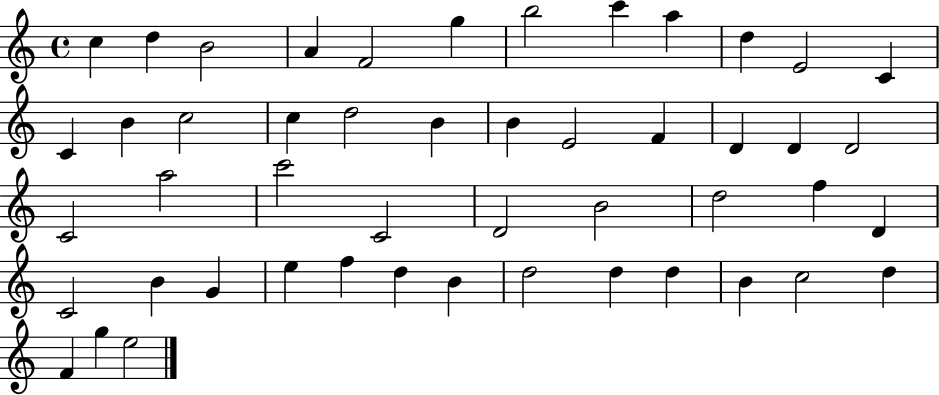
C5/q D5/q B4/h A4/q F4/h G5/q B5/h C6/q A5/q D5/q E4/h C4/q C4/q B4/q C5/h C5/q D5/h B4/q B4/q E4/h F4/q D4/q D4/q D4/h C4/h A5/h C6/h C4/h D4/h B4/h D5/h F5/q D4/q C4/h B4/q G4/q E5/q F5/q D5/q B4/q D5/h D5/q D5/q B4/q C5/h D5/q F4/q G5/q E5/h